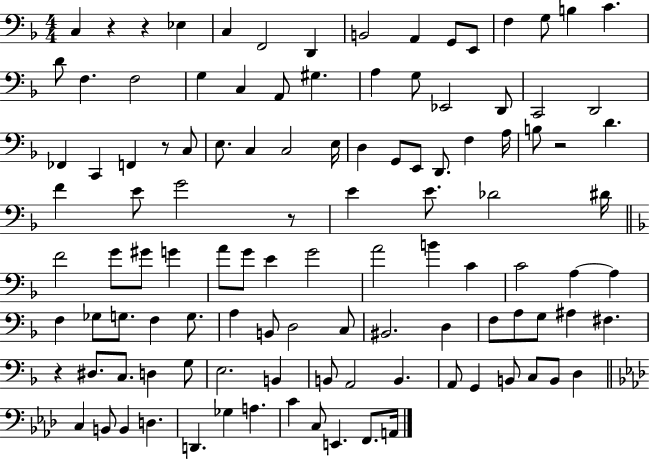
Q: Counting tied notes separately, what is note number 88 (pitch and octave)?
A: B2